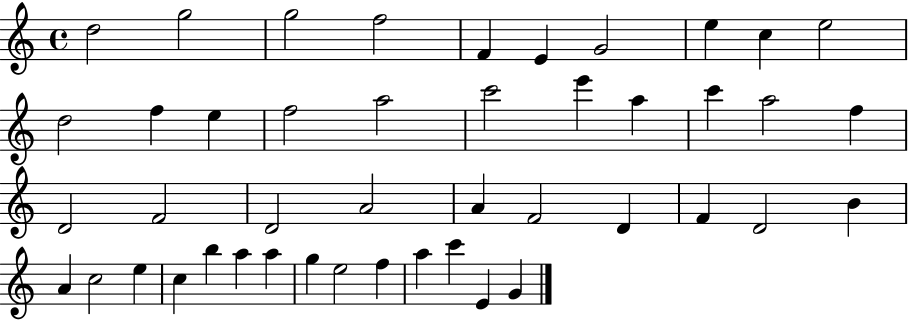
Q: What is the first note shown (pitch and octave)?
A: D5